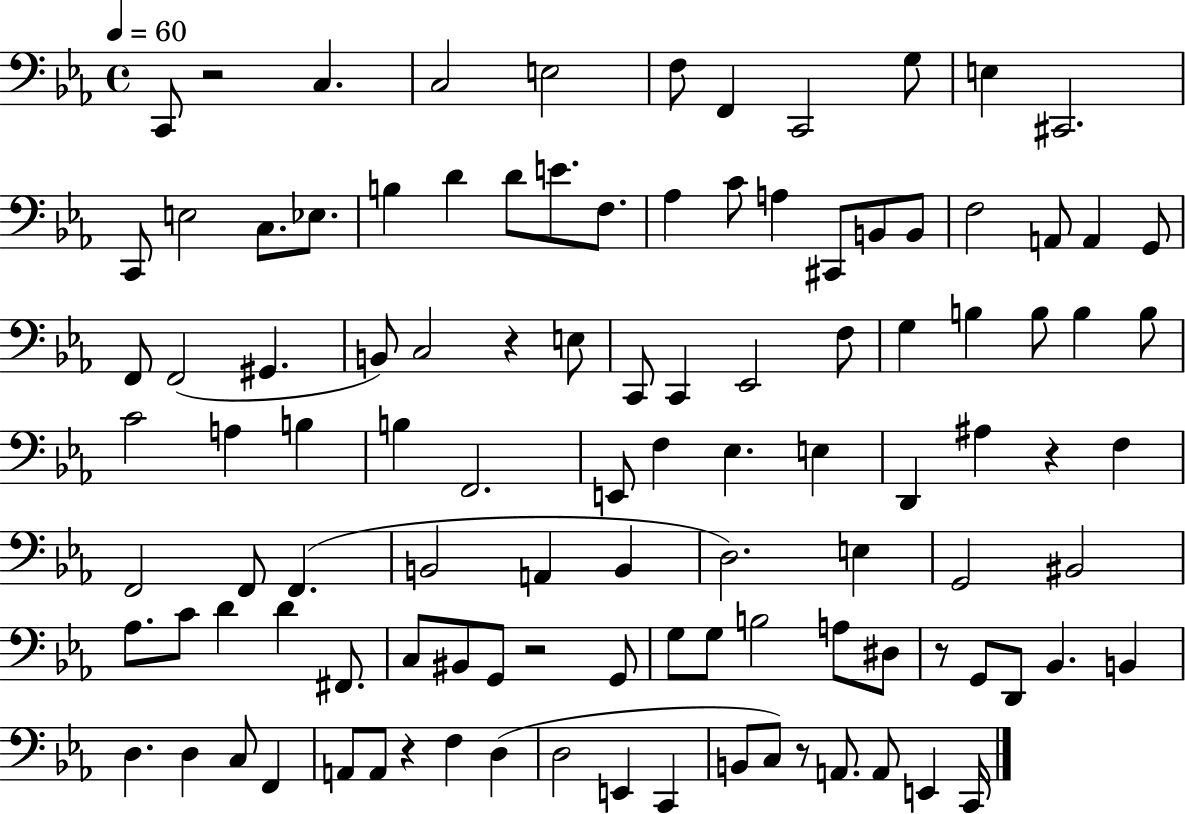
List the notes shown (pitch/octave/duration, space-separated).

C2/e R/h C3/q. C3/h E3/h F3/e F2/q C2/h G3/e E3/q C#2/h. C2/e E3/h C3/e. Eb3/e. B3/q D4/q D4/e E4/e. F3/e. Ab3/q C4/e A3/q C#2/e B2/e B2/e F3/h A2/e A2/q G2/e F2/e F2/h G#2/q. B2/e C3/h R/q E3/e C2/e C2/q Eb2/h F3/e G3/q B3/q B3/e B3/q B3/e C4/h A3/q B3/q B3/q F2/h. E2/e F3/q Eb3/q. E3/q D2/q A#3/q R/q F3/q F2/h F2/e F2/q. B2/h A2/q B2/q D3/h. E3/q G2/h B#2/h Ab3/e. C4/e D4/q D4/q F#2/e. C3/e B#2/e G2/e R/h G2/e G3/e G3/e B3/h A3/e D#3/e R/e G2/e D2/e Bb2/q. B2/q D3/q. D3/q C3/e F2/q A2/e A2/e R/q F3/q D3/q D3/h E2/q C2/q B2/e C3/e R/e A2/e. A2/e E2/q C2/s